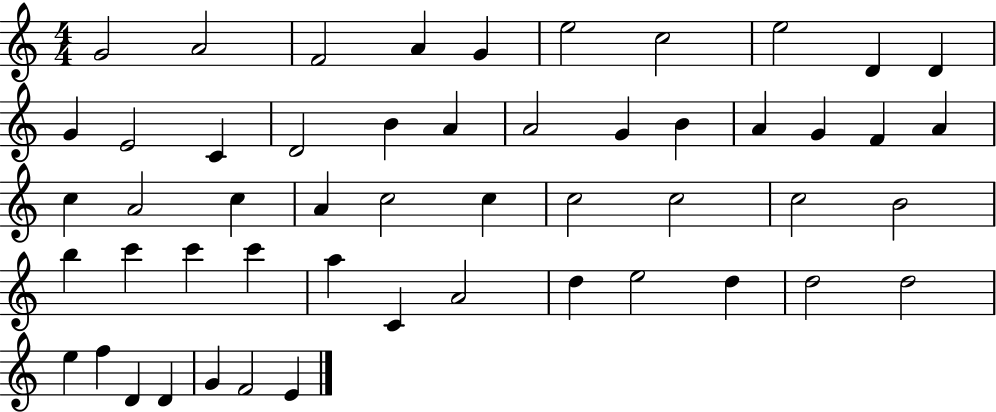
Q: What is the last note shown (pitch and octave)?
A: E4